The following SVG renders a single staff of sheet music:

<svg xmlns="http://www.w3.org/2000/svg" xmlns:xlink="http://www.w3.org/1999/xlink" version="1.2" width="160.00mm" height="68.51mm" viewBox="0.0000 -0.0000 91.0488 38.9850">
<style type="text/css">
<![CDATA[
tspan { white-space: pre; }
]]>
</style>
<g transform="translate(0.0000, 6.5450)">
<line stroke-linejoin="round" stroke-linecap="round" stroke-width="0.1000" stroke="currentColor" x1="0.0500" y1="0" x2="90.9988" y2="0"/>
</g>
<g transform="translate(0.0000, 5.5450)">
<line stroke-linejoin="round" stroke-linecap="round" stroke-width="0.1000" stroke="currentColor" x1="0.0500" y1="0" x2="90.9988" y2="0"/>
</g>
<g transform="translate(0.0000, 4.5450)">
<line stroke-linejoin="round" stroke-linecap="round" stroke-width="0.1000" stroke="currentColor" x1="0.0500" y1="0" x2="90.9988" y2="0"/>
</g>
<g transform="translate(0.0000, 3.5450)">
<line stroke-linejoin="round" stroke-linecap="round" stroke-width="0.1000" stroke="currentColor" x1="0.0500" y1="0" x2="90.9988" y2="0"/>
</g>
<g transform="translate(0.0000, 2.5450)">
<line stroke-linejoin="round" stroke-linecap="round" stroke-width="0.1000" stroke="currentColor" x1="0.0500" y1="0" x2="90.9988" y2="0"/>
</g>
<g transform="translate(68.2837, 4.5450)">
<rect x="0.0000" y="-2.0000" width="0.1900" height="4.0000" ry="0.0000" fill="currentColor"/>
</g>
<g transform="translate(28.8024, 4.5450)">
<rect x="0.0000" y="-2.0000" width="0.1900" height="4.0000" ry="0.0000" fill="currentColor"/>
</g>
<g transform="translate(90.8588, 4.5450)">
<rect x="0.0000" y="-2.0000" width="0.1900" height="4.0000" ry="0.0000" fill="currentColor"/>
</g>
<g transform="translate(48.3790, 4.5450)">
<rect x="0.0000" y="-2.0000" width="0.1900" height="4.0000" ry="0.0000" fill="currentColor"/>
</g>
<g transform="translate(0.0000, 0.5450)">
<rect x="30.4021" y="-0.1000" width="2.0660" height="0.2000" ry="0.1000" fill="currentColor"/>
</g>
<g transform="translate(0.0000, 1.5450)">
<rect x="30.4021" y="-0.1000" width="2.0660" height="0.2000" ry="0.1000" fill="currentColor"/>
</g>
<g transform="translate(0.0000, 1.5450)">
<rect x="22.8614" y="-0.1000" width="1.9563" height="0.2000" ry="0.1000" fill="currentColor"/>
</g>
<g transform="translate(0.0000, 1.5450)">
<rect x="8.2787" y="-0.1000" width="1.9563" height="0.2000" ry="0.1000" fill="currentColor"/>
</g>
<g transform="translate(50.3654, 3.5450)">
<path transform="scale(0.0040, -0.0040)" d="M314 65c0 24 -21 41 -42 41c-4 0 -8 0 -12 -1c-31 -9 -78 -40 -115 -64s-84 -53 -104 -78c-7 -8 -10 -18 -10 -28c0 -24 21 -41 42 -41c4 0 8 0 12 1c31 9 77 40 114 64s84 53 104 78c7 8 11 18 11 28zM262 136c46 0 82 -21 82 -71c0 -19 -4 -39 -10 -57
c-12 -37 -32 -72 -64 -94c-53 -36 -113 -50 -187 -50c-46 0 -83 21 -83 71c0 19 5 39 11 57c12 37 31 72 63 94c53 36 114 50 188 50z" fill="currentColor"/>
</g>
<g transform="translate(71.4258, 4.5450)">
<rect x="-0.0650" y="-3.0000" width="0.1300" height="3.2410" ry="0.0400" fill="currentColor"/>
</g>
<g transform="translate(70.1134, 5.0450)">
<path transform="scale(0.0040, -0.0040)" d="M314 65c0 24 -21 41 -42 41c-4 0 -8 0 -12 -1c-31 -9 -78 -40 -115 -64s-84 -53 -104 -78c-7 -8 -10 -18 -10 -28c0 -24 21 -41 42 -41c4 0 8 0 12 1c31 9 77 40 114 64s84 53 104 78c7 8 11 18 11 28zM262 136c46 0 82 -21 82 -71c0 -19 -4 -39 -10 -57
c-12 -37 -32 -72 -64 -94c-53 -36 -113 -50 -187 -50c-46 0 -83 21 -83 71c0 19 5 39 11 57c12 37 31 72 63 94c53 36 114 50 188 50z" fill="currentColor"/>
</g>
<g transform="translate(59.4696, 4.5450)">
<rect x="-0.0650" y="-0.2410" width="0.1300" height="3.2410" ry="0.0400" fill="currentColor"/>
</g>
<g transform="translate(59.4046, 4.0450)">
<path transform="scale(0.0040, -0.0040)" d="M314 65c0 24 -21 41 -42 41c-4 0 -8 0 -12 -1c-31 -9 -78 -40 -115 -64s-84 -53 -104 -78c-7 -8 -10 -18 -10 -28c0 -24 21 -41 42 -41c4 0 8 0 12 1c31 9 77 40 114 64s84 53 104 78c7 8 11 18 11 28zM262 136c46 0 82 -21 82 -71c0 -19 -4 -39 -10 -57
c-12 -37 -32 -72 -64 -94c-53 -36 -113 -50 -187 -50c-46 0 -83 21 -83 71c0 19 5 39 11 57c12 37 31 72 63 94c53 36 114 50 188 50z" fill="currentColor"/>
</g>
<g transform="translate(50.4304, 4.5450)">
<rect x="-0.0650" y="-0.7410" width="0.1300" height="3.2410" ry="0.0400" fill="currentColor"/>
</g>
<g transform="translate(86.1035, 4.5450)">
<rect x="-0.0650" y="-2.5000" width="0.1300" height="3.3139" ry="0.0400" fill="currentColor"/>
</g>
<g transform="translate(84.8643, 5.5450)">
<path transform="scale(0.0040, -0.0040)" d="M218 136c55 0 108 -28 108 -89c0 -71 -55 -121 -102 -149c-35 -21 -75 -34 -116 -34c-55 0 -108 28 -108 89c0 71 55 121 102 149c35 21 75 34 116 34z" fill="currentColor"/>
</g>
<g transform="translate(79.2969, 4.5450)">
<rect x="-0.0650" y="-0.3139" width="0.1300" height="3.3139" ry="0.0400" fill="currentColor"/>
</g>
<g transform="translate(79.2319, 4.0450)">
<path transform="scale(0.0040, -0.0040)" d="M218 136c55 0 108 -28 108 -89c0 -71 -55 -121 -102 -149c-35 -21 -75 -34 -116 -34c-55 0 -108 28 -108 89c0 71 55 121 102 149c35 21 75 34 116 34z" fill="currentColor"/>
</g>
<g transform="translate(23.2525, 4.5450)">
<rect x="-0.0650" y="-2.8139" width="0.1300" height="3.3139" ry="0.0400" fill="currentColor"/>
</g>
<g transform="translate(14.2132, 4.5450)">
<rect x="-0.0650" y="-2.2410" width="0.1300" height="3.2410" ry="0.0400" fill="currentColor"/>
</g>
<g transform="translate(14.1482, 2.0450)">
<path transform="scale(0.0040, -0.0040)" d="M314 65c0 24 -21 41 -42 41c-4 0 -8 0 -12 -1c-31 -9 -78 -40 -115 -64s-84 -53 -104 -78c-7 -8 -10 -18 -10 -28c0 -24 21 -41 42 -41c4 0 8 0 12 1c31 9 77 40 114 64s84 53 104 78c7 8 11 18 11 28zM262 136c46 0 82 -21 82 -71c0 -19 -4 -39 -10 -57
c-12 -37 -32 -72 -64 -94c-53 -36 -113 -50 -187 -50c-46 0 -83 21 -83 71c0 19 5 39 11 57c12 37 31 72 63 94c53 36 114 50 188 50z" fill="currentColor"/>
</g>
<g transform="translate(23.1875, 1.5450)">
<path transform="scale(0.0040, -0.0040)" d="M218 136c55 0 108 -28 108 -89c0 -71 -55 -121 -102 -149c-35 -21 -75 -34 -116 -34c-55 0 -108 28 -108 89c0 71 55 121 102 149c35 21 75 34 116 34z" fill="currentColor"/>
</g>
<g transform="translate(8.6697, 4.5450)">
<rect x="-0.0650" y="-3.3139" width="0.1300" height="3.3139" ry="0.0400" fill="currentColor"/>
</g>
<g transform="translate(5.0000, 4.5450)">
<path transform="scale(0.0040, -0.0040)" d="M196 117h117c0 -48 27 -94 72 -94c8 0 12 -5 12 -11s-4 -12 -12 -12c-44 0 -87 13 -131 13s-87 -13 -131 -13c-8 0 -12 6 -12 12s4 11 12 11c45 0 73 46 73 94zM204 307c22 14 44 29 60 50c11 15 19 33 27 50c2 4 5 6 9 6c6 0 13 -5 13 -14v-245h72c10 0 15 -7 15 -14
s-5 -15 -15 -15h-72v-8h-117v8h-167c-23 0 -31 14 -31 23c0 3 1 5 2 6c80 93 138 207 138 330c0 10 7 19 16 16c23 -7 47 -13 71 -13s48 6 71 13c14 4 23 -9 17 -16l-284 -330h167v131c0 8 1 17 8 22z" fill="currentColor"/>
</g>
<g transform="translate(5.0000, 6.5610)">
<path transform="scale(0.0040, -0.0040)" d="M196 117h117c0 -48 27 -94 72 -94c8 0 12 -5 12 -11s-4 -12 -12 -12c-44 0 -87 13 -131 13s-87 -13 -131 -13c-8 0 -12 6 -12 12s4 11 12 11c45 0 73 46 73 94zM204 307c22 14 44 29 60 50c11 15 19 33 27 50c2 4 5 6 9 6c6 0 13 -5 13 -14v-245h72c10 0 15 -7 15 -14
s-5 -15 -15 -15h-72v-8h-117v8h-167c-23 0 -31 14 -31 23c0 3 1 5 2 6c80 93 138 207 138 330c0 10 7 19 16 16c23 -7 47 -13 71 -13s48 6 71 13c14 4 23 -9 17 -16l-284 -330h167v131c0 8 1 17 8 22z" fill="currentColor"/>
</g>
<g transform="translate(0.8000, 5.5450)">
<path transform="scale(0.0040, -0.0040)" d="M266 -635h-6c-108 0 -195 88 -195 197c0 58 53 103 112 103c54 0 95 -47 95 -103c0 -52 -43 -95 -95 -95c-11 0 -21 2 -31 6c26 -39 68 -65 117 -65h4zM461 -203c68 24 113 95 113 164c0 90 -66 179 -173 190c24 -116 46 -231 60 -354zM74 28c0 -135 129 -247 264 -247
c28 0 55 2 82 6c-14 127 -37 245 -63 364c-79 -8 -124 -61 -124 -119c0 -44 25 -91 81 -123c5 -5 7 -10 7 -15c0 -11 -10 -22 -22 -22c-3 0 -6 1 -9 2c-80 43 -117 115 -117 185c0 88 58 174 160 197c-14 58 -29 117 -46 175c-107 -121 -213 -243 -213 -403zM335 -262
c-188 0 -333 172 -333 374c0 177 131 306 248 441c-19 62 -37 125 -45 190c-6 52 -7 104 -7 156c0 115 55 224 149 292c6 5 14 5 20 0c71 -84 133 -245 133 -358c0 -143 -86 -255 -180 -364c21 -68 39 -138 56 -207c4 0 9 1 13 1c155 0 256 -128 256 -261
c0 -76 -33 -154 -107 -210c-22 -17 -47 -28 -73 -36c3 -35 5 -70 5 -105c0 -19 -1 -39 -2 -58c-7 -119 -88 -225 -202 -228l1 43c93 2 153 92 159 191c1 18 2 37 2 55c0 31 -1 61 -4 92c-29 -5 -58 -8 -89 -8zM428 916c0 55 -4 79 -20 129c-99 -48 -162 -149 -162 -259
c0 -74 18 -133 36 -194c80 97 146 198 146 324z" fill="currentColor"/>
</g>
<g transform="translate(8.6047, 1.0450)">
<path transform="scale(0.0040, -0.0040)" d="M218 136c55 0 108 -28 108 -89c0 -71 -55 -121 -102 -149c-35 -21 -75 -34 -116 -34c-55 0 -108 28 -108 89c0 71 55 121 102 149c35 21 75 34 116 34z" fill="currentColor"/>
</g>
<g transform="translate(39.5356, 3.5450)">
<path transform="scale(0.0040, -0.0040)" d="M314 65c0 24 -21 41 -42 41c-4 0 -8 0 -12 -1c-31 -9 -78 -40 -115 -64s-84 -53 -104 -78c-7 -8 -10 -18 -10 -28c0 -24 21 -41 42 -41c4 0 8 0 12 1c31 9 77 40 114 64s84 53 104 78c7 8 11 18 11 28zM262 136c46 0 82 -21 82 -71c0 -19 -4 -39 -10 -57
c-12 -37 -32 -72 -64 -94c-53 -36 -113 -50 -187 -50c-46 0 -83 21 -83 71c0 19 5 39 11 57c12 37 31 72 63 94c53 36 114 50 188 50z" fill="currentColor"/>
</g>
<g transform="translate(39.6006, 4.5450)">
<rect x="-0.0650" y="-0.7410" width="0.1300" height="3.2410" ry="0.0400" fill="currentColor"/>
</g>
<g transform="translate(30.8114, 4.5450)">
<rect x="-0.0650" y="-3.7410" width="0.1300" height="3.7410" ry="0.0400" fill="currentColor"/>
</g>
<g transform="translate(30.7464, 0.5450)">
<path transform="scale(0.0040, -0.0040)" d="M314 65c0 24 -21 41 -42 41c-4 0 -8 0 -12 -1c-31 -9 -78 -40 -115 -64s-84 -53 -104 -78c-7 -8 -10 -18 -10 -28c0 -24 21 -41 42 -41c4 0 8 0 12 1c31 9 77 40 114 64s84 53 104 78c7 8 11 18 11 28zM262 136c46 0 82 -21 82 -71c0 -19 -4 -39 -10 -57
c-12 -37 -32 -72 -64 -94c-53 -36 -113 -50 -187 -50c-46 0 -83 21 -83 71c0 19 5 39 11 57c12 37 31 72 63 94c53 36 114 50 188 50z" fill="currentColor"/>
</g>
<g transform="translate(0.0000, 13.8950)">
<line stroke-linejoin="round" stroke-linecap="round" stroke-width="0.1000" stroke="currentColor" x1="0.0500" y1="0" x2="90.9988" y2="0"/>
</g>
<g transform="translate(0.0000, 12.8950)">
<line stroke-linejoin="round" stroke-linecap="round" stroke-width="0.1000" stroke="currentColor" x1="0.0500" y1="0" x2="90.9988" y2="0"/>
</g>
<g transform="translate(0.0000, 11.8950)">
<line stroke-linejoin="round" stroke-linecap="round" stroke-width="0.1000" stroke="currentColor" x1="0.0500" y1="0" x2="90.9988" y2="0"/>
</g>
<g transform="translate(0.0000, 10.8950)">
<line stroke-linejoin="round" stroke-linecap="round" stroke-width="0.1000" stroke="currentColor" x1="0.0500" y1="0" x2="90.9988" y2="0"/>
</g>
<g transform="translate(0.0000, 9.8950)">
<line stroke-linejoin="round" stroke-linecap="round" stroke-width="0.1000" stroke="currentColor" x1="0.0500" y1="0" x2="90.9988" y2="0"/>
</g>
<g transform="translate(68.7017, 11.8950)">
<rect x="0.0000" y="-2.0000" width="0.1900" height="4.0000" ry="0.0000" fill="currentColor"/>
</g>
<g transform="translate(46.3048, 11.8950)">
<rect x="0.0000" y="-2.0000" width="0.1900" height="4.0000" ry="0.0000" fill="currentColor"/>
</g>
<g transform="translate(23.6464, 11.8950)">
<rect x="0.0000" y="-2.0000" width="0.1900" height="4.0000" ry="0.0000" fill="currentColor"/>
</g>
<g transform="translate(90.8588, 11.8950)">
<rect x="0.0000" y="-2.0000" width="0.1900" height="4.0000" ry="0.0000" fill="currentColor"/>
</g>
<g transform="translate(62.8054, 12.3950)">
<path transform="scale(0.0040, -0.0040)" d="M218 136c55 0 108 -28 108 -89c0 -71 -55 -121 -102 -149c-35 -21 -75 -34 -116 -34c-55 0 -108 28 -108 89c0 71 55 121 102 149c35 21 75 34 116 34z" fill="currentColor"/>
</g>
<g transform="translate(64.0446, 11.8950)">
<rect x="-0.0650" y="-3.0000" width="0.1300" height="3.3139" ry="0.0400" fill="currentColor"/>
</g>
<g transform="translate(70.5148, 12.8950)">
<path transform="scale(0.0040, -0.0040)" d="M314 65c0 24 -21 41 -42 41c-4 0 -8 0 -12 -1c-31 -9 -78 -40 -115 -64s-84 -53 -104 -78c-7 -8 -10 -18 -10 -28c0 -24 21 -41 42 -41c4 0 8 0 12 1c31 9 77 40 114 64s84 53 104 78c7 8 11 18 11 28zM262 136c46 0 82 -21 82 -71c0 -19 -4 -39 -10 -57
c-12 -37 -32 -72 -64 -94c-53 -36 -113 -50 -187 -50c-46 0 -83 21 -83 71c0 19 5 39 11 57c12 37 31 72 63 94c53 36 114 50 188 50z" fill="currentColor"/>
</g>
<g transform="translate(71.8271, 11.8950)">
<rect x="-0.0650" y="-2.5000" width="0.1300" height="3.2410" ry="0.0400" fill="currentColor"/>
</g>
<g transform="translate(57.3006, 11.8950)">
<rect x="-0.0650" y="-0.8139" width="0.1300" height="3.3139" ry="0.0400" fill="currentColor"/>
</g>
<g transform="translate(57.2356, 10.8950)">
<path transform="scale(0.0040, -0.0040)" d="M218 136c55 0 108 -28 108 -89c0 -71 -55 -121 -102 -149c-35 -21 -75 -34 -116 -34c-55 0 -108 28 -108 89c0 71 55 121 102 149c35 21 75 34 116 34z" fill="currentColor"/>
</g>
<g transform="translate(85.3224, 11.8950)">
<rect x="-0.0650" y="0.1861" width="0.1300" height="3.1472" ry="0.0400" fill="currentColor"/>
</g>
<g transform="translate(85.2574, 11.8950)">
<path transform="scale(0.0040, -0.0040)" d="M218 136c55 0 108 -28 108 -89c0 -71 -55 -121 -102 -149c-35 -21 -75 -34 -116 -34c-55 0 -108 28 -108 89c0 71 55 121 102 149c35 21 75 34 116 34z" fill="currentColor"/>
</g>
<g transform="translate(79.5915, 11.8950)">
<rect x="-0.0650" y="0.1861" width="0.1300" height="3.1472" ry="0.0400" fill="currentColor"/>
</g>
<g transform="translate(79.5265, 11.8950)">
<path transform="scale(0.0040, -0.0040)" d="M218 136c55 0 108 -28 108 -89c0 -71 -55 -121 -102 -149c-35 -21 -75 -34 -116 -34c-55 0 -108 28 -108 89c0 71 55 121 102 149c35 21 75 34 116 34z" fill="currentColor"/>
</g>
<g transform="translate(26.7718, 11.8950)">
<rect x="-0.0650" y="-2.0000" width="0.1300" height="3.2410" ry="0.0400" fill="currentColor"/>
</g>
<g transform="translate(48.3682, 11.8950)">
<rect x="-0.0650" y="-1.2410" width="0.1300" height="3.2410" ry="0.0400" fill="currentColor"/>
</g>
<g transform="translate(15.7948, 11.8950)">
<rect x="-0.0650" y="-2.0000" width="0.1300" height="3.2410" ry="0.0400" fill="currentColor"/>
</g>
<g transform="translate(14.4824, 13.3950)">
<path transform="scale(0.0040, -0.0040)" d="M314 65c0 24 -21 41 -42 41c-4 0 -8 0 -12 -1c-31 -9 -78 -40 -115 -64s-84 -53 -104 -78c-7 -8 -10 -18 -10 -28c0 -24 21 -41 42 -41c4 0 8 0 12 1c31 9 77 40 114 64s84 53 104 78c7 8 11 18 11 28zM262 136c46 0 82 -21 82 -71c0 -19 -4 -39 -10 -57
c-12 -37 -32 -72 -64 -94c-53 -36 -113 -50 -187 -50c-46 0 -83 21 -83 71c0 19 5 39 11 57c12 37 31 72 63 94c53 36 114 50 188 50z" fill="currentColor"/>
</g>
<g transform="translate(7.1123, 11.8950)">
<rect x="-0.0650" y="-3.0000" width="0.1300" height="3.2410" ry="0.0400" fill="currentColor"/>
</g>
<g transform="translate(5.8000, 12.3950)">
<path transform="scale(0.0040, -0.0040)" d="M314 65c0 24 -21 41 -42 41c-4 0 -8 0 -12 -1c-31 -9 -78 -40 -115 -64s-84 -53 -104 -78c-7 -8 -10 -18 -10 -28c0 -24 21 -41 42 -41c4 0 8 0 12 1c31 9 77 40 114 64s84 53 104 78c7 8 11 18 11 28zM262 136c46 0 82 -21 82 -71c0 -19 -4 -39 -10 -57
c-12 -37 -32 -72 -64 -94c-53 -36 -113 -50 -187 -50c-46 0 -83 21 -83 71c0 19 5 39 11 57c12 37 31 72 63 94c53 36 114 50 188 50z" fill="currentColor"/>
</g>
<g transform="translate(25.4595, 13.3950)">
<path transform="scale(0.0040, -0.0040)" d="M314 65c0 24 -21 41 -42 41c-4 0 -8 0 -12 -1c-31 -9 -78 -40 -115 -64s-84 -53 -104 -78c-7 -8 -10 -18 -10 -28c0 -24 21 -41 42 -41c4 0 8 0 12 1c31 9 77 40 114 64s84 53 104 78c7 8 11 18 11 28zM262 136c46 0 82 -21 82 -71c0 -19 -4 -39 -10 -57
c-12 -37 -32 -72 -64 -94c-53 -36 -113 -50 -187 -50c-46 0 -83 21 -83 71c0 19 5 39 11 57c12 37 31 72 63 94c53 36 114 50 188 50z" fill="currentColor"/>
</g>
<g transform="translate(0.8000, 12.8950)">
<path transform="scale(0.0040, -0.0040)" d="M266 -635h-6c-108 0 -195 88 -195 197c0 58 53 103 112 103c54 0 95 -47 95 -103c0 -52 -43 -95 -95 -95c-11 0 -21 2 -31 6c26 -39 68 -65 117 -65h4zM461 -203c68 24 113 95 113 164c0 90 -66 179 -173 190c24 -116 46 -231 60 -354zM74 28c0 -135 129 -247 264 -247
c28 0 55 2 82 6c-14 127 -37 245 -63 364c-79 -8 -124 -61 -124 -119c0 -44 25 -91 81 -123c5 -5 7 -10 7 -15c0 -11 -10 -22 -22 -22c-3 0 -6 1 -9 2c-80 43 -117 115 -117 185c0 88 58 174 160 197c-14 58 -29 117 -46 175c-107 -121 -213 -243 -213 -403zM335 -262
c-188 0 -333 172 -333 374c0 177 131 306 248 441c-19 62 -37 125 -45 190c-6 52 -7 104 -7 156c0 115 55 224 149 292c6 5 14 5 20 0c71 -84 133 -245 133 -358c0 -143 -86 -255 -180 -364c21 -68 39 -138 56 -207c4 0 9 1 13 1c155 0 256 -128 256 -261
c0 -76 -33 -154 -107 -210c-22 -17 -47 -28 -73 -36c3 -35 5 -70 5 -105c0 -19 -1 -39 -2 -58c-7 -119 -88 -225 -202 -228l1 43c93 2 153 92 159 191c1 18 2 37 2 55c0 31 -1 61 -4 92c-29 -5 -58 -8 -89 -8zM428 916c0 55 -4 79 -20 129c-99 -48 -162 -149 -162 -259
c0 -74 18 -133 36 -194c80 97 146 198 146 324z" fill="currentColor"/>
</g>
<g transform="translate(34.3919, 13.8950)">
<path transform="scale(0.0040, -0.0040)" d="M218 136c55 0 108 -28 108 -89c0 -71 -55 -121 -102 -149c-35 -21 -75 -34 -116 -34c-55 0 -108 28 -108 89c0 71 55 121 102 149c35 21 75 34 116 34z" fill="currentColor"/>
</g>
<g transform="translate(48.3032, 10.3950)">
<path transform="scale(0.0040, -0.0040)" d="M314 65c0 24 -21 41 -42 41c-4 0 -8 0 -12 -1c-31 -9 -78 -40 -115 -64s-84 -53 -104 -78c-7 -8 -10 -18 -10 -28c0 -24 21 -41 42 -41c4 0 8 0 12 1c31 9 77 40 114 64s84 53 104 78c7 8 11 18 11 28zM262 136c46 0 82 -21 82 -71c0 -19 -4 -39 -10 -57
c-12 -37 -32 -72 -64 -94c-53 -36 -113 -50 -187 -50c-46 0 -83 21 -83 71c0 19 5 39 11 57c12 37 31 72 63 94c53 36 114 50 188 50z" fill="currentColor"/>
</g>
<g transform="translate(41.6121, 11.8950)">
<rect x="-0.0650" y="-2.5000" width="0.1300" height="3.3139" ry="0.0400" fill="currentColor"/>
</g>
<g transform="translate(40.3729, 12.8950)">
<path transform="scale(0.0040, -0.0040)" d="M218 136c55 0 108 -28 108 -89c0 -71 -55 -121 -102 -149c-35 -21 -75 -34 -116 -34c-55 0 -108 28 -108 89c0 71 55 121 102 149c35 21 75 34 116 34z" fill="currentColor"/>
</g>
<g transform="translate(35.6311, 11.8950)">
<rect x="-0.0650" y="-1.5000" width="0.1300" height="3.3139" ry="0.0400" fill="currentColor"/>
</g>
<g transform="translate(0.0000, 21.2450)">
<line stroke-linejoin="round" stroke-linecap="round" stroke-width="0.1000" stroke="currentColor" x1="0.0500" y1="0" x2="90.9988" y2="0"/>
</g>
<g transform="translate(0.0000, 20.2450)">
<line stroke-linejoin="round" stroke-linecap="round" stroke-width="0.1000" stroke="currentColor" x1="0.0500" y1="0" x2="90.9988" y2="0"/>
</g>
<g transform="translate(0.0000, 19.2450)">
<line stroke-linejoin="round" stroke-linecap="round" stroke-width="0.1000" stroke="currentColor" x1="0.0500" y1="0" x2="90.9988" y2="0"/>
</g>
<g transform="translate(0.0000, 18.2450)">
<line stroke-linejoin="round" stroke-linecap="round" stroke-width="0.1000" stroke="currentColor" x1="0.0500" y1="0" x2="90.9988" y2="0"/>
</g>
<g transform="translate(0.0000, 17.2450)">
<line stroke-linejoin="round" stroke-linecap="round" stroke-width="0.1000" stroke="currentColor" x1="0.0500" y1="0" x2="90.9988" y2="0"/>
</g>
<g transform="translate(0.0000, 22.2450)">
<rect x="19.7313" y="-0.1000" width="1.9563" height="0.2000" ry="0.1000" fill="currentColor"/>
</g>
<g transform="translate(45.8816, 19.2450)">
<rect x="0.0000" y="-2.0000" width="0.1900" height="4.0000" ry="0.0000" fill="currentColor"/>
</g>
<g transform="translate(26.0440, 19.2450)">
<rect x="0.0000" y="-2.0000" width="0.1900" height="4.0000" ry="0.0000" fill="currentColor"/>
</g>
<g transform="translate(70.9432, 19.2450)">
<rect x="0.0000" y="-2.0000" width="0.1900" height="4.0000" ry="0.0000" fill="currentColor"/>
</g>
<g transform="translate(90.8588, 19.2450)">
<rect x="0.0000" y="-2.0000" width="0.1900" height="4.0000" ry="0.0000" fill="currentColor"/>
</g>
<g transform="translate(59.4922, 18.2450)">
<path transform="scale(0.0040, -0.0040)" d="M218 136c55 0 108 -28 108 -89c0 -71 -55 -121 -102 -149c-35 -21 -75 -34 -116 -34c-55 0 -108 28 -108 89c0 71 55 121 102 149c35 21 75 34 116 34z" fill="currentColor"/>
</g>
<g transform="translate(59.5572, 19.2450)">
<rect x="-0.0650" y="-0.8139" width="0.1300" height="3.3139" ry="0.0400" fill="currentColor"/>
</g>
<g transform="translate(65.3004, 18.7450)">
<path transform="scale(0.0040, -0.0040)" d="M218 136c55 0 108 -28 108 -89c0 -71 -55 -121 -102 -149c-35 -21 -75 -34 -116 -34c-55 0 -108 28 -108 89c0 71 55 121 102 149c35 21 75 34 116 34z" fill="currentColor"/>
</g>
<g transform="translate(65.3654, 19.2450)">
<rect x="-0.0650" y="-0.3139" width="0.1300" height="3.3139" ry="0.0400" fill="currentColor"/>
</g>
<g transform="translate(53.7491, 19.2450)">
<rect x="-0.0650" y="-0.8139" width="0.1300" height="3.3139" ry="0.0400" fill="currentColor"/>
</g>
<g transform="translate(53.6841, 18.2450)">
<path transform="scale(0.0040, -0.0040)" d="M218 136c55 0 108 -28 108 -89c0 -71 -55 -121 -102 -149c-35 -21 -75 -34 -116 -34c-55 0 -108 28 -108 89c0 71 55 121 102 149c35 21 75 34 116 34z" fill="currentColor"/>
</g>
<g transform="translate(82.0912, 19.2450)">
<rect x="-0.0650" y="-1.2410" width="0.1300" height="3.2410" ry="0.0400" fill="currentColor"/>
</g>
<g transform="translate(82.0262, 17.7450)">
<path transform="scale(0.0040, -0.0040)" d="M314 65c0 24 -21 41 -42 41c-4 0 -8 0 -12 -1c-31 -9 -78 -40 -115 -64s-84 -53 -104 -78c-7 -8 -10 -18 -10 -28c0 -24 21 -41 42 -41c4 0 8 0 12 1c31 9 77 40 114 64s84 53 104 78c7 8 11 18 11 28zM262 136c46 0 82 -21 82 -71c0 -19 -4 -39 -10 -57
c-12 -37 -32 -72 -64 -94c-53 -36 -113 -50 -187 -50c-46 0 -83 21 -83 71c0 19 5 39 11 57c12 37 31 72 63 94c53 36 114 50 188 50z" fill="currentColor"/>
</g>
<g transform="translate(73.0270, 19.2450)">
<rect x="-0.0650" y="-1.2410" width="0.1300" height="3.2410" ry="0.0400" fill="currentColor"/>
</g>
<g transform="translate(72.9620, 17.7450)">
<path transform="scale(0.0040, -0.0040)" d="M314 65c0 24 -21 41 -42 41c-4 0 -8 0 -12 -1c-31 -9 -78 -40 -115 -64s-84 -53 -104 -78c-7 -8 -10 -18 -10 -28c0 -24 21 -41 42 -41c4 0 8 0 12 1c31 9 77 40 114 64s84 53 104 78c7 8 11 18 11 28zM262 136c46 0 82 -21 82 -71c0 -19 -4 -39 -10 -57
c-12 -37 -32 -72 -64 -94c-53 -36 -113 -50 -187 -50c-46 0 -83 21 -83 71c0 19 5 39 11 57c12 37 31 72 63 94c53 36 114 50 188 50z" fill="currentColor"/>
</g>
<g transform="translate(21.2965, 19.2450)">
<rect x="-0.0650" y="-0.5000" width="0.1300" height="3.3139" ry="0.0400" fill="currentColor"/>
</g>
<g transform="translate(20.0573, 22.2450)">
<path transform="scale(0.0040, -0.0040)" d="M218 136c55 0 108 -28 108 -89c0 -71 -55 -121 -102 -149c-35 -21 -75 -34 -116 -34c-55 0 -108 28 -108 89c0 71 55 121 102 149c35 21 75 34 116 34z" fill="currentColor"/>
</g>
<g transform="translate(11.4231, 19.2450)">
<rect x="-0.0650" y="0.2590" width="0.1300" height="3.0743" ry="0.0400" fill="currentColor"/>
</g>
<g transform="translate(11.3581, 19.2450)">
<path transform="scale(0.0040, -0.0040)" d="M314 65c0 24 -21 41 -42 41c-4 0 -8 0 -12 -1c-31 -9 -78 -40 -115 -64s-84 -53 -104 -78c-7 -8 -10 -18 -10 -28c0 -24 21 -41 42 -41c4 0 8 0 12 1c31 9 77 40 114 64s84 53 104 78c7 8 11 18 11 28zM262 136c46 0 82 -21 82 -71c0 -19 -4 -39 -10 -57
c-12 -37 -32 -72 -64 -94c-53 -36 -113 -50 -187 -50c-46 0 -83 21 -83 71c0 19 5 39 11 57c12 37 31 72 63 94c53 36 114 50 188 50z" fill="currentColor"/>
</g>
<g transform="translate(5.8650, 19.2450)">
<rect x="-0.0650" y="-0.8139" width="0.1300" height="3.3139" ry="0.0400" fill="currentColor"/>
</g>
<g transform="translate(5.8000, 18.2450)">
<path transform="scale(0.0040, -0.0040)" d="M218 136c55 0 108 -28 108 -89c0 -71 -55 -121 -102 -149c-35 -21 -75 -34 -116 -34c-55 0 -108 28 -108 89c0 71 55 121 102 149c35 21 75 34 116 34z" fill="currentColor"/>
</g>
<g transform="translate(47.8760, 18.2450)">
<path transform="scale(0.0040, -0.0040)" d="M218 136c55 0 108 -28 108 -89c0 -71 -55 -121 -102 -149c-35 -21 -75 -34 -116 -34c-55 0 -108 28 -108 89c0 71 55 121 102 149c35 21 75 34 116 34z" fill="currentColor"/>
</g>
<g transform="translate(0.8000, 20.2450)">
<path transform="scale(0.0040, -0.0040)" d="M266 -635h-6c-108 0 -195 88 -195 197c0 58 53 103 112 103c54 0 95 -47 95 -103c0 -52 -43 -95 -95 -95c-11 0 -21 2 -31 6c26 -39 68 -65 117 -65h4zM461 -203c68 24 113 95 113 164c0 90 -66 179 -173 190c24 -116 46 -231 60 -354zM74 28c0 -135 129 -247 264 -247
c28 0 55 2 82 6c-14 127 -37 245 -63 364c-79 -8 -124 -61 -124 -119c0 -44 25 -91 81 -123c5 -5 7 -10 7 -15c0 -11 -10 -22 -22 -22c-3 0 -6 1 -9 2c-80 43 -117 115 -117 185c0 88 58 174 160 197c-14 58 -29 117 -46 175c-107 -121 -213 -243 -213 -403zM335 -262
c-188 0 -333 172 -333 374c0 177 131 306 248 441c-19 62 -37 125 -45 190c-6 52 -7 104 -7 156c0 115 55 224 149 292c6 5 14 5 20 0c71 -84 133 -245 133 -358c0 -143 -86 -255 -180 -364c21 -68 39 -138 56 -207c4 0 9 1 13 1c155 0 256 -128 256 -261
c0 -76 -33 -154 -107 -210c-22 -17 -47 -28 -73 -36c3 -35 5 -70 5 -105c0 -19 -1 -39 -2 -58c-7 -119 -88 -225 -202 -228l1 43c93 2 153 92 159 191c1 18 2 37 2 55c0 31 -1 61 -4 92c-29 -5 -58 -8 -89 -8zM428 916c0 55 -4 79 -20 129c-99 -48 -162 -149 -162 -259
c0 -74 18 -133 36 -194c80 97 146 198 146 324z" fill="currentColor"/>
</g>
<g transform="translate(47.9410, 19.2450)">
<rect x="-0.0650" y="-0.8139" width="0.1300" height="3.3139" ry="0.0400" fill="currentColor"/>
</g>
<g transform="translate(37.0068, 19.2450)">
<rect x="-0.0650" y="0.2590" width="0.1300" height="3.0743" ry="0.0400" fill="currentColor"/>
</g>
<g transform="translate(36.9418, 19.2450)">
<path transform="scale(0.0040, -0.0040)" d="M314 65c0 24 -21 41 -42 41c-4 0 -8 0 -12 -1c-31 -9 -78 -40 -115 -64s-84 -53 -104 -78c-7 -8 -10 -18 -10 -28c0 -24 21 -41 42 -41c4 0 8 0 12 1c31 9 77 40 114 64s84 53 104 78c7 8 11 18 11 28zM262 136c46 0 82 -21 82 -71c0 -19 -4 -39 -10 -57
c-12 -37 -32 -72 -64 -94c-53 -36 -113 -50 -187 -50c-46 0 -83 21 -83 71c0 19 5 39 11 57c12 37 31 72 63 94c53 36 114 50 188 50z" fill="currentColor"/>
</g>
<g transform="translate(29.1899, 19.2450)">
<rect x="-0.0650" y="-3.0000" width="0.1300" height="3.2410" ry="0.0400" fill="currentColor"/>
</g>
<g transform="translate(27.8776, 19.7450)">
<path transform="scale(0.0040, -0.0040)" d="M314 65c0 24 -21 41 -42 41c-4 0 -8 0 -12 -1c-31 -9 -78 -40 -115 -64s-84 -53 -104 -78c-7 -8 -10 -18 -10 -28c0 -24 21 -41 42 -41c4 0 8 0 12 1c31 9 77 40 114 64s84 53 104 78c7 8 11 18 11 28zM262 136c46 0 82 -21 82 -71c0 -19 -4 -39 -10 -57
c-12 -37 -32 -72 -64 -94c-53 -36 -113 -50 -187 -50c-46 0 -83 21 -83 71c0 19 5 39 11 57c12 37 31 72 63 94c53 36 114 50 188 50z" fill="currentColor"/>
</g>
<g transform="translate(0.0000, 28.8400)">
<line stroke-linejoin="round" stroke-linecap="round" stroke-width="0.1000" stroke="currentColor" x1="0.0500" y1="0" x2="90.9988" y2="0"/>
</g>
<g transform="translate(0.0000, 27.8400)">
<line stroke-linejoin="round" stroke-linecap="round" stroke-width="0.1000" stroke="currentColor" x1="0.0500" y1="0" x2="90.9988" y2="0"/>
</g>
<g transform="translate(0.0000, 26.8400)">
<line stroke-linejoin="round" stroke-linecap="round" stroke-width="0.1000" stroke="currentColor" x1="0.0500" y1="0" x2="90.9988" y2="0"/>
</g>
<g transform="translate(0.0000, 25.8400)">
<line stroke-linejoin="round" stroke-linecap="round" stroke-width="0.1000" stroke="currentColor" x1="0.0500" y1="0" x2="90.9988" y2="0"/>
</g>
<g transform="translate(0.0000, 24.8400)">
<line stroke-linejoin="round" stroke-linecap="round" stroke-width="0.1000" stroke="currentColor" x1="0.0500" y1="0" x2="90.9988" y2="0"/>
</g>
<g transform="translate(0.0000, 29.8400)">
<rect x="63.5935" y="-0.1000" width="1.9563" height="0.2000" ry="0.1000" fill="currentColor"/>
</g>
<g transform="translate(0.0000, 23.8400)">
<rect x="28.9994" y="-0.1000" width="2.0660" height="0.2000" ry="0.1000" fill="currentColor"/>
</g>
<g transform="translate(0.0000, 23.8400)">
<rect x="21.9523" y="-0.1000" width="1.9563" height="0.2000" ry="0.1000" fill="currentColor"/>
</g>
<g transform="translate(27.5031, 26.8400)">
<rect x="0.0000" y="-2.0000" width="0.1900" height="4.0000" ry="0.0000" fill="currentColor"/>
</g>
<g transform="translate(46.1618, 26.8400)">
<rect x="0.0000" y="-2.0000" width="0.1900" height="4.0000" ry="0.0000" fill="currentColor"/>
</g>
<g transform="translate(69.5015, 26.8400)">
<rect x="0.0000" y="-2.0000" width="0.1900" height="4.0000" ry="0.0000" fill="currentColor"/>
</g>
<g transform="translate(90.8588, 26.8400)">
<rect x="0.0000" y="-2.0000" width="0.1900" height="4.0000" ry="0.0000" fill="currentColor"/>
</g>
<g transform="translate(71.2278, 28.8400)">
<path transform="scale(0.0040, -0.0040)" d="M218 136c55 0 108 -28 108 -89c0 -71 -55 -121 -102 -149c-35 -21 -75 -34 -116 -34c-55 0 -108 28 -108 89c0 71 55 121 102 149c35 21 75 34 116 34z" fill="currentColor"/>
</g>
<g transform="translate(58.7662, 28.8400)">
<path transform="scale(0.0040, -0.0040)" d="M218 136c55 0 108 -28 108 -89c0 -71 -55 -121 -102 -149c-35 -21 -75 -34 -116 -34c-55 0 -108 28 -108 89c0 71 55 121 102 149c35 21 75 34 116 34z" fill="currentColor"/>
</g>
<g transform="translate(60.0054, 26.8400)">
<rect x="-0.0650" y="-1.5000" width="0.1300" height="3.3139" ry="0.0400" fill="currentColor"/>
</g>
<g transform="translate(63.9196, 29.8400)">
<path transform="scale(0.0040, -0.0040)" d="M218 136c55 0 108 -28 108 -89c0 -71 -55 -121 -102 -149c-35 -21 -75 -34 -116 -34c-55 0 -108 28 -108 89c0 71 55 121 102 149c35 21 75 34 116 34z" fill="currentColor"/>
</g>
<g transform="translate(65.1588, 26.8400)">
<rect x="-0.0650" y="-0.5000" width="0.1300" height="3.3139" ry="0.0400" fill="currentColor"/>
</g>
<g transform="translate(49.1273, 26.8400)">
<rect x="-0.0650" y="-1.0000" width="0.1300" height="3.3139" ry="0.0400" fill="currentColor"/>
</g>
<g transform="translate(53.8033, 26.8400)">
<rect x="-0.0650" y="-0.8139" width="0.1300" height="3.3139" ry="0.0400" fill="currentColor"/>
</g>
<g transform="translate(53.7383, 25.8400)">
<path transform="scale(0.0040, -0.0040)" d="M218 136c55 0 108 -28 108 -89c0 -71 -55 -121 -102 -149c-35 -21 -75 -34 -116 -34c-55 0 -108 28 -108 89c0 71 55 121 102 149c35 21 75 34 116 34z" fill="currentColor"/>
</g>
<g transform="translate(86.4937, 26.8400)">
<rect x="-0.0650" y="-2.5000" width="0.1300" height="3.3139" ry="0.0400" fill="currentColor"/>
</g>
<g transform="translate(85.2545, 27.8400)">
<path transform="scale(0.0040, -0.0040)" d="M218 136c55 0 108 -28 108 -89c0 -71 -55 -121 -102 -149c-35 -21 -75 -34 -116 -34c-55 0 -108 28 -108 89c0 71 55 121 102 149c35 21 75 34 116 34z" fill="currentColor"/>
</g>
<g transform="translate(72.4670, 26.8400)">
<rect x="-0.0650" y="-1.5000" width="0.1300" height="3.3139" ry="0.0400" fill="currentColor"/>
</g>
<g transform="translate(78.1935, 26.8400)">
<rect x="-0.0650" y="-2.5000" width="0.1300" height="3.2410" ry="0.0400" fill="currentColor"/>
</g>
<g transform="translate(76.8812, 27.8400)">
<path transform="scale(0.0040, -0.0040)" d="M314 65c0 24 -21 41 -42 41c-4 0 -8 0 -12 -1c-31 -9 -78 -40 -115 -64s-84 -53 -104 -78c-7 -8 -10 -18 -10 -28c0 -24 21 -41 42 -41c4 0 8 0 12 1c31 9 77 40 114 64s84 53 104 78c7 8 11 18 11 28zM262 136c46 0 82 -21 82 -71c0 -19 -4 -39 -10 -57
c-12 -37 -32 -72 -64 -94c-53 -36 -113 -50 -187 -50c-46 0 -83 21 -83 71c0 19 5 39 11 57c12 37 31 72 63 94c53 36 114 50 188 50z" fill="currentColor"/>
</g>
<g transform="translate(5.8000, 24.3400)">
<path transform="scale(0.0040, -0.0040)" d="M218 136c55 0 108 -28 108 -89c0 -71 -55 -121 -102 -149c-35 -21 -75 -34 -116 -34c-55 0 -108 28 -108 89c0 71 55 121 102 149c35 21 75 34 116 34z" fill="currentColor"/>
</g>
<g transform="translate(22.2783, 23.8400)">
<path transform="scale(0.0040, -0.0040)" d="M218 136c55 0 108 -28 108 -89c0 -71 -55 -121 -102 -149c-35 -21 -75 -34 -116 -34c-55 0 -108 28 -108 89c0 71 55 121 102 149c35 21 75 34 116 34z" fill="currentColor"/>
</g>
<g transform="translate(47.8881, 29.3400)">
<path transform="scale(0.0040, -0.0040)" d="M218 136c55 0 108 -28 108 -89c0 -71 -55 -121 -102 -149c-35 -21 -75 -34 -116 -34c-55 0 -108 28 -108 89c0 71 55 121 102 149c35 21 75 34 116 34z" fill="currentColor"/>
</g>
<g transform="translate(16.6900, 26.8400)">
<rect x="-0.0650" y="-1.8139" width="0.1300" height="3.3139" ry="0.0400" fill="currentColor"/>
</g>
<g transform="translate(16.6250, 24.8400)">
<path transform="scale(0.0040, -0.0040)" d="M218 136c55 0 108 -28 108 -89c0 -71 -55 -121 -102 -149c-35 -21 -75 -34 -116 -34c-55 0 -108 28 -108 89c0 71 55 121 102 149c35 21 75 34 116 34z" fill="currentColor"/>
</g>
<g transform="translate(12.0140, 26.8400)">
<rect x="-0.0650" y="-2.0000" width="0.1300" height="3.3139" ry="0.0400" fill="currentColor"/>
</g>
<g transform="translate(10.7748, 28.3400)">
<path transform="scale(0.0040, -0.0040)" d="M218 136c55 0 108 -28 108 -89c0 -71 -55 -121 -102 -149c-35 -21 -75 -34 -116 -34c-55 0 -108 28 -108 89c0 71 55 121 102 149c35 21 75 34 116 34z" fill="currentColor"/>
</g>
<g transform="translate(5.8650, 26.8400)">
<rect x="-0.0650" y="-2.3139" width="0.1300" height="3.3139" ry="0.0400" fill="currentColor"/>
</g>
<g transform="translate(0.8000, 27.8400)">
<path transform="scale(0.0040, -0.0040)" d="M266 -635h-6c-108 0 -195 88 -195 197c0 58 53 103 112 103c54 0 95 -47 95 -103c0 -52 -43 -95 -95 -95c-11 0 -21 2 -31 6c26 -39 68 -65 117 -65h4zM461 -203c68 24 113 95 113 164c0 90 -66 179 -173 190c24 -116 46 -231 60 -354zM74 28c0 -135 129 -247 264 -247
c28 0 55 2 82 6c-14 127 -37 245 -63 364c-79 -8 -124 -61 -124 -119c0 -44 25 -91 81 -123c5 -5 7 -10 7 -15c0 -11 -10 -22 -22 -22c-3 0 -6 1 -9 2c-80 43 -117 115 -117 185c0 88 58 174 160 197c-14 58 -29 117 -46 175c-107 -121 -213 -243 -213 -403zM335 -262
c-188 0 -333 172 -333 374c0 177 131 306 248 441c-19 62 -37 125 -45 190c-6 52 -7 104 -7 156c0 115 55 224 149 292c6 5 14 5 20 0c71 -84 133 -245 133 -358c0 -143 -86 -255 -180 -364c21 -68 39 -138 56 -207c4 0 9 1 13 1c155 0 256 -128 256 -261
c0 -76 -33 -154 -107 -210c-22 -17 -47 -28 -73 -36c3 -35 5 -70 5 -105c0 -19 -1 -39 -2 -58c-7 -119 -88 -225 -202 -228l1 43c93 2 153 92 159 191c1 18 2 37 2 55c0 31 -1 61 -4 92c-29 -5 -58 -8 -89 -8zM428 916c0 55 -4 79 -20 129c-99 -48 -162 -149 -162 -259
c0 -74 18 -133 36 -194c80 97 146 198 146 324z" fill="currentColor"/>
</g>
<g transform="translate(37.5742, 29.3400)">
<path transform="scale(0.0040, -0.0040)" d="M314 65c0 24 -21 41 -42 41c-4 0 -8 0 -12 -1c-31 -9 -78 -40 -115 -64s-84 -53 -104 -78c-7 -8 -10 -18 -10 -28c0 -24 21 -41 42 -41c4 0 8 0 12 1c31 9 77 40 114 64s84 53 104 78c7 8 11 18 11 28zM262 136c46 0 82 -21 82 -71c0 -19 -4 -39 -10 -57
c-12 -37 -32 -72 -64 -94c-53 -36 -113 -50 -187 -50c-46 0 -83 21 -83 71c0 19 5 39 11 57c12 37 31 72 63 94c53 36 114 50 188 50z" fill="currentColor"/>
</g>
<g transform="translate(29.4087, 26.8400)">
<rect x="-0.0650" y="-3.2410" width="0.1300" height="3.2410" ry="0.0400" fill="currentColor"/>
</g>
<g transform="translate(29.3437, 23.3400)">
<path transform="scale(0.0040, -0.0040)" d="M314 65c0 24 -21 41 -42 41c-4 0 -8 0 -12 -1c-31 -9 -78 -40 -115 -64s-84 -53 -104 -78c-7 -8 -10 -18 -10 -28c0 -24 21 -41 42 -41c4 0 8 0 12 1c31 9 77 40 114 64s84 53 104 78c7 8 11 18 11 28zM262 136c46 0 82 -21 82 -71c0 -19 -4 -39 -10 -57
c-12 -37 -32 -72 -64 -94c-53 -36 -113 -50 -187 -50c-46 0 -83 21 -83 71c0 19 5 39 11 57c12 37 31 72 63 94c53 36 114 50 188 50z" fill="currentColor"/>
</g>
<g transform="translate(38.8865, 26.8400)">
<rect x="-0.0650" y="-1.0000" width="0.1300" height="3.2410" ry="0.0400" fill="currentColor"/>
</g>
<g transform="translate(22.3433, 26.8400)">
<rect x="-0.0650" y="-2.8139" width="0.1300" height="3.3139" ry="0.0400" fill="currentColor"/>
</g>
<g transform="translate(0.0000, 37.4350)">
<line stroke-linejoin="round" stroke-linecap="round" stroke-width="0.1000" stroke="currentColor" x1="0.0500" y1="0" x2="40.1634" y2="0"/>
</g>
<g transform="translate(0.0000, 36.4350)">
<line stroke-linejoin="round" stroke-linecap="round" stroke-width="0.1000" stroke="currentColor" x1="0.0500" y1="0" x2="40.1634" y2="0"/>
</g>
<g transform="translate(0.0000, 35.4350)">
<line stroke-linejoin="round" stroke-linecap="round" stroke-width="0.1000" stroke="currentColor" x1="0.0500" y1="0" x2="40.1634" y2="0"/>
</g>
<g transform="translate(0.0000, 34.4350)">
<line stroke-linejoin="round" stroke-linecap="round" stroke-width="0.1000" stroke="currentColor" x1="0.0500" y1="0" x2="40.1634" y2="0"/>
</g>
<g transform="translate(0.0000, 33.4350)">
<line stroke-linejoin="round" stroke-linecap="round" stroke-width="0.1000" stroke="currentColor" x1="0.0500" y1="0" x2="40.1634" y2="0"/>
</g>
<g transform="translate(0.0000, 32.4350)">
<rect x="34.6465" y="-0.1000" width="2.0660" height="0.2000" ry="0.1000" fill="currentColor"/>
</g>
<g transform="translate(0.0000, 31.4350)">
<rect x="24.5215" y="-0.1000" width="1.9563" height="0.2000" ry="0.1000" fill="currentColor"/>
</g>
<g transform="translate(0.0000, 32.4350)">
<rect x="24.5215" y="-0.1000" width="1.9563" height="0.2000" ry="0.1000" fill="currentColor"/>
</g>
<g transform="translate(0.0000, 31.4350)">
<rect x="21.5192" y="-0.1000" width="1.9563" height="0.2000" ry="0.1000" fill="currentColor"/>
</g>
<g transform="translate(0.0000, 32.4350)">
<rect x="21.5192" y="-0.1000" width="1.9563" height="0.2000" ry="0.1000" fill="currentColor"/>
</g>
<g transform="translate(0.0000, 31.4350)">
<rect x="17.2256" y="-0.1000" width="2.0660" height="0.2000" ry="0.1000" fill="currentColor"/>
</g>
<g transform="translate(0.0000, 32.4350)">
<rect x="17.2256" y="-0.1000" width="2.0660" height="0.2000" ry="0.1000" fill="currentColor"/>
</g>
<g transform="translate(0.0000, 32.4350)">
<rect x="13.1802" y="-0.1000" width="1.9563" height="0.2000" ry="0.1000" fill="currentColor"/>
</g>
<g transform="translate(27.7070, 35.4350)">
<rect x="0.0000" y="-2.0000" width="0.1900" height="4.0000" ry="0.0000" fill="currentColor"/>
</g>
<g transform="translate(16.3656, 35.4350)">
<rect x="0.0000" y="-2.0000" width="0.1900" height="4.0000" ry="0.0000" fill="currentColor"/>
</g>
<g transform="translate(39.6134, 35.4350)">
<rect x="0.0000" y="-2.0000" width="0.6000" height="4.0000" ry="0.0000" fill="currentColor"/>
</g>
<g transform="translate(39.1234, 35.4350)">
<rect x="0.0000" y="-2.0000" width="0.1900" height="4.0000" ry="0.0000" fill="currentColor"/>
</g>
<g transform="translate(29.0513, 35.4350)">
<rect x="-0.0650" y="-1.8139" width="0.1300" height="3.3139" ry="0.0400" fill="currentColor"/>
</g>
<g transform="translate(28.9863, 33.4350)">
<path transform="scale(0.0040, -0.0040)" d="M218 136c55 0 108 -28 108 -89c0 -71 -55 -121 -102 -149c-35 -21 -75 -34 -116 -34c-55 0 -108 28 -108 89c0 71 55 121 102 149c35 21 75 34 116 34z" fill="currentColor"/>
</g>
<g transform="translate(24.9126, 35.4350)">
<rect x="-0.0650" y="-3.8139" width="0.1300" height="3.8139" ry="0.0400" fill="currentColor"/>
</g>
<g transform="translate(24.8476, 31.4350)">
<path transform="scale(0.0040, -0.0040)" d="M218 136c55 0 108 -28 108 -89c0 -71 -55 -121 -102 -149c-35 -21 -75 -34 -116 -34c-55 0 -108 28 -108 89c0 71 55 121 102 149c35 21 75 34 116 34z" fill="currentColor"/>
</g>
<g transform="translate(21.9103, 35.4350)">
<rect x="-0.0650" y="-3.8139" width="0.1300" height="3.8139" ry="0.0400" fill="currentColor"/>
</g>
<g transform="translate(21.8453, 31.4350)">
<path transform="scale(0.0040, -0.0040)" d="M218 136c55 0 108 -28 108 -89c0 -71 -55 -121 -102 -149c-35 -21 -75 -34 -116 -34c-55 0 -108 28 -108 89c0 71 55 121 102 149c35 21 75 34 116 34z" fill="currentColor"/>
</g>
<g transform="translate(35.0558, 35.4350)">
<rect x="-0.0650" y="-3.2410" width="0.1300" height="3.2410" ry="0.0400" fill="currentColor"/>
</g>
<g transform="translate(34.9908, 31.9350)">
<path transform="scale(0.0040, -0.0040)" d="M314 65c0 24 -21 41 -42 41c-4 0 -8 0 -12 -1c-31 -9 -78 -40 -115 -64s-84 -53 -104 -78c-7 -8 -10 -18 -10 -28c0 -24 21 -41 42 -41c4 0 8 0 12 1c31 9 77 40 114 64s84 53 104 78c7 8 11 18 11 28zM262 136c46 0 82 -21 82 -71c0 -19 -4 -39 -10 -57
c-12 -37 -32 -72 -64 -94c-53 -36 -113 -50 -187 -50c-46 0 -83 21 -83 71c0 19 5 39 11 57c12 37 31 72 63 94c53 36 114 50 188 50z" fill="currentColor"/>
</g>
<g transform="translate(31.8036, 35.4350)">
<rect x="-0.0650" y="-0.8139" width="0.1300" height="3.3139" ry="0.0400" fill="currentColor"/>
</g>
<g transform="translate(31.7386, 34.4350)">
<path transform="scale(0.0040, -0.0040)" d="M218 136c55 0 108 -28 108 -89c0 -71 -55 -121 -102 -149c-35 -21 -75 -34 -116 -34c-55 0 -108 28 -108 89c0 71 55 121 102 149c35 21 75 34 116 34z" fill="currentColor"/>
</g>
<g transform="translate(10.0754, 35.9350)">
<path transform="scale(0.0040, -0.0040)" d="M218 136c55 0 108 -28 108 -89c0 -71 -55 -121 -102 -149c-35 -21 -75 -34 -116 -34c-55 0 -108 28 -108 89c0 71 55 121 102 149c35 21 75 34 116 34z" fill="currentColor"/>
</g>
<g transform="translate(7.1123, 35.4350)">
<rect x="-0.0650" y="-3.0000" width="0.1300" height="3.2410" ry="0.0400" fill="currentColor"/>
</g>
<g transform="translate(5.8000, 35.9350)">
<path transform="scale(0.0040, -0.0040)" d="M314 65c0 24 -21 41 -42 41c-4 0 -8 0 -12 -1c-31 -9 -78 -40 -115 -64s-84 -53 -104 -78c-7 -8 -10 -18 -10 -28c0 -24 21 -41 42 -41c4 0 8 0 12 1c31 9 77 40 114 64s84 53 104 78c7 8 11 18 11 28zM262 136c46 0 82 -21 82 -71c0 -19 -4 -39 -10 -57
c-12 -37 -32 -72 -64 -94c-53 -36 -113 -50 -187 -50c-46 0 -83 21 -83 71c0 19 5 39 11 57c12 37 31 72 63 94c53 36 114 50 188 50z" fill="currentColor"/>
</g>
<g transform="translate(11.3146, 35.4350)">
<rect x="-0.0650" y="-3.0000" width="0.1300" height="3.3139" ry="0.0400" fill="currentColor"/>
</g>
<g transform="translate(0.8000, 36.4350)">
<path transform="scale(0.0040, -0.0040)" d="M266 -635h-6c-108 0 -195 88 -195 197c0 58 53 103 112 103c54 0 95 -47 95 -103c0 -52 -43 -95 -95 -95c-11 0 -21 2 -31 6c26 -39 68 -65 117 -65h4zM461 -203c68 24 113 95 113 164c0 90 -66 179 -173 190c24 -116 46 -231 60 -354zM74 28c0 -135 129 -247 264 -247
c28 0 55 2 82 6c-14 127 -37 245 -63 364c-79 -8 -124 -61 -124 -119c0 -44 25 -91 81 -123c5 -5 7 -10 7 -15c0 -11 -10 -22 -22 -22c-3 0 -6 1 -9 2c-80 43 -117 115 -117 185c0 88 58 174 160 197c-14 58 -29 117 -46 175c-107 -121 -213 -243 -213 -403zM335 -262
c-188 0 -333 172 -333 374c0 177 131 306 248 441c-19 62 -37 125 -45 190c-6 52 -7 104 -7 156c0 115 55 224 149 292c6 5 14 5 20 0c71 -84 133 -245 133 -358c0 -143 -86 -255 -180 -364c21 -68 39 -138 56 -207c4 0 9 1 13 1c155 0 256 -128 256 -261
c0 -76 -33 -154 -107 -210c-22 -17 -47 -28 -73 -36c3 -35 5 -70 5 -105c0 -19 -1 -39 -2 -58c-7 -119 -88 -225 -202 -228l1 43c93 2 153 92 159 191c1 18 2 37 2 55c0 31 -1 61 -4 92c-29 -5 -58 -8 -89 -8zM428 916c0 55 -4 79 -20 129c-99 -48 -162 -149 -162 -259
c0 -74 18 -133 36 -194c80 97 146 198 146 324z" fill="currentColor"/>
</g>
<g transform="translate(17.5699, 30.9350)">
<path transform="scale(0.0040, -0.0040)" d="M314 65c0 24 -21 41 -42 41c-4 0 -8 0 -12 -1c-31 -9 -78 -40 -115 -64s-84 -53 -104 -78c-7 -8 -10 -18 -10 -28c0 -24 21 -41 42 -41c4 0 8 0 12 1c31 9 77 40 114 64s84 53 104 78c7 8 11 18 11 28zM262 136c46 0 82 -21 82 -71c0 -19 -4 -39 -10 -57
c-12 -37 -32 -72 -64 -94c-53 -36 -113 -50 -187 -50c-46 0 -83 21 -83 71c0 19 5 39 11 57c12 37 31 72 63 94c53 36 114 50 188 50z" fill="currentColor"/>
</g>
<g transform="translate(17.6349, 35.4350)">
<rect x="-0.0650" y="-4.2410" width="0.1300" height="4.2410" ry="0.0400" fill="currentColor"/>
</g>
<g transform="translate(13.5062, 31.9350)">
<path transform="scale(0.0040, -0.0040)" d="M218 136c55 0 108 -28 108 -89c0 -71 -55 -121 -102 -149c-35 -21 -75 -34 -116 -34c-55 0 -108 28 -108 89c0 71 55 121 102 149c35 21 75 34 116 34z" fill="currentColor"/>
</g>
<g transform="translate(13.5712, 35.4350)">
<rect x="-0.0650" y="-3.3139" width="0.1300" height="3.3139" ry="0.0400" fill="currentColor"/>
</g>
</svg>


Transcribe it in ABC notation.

X:1
T:
M:4/4
L:1/8
K:C
b2 g4 a2 | c'4 d4 | d4 c4 | A4 c2 G2 |
A4 F4 | F4 E2 G2 | e4 d2 A2 | G4 B2 B2 |
d2 B4 C2 | A4 B4 | d2 d2 d2 c2 | e4 e4 |
g2 F2 f2 a2 | b4 D4 | D2 d2 E2 C2 | E2 G4 G2 |
A4 A2 b2 | d'4 c'2 c'2 | f2 d2 b4 |]